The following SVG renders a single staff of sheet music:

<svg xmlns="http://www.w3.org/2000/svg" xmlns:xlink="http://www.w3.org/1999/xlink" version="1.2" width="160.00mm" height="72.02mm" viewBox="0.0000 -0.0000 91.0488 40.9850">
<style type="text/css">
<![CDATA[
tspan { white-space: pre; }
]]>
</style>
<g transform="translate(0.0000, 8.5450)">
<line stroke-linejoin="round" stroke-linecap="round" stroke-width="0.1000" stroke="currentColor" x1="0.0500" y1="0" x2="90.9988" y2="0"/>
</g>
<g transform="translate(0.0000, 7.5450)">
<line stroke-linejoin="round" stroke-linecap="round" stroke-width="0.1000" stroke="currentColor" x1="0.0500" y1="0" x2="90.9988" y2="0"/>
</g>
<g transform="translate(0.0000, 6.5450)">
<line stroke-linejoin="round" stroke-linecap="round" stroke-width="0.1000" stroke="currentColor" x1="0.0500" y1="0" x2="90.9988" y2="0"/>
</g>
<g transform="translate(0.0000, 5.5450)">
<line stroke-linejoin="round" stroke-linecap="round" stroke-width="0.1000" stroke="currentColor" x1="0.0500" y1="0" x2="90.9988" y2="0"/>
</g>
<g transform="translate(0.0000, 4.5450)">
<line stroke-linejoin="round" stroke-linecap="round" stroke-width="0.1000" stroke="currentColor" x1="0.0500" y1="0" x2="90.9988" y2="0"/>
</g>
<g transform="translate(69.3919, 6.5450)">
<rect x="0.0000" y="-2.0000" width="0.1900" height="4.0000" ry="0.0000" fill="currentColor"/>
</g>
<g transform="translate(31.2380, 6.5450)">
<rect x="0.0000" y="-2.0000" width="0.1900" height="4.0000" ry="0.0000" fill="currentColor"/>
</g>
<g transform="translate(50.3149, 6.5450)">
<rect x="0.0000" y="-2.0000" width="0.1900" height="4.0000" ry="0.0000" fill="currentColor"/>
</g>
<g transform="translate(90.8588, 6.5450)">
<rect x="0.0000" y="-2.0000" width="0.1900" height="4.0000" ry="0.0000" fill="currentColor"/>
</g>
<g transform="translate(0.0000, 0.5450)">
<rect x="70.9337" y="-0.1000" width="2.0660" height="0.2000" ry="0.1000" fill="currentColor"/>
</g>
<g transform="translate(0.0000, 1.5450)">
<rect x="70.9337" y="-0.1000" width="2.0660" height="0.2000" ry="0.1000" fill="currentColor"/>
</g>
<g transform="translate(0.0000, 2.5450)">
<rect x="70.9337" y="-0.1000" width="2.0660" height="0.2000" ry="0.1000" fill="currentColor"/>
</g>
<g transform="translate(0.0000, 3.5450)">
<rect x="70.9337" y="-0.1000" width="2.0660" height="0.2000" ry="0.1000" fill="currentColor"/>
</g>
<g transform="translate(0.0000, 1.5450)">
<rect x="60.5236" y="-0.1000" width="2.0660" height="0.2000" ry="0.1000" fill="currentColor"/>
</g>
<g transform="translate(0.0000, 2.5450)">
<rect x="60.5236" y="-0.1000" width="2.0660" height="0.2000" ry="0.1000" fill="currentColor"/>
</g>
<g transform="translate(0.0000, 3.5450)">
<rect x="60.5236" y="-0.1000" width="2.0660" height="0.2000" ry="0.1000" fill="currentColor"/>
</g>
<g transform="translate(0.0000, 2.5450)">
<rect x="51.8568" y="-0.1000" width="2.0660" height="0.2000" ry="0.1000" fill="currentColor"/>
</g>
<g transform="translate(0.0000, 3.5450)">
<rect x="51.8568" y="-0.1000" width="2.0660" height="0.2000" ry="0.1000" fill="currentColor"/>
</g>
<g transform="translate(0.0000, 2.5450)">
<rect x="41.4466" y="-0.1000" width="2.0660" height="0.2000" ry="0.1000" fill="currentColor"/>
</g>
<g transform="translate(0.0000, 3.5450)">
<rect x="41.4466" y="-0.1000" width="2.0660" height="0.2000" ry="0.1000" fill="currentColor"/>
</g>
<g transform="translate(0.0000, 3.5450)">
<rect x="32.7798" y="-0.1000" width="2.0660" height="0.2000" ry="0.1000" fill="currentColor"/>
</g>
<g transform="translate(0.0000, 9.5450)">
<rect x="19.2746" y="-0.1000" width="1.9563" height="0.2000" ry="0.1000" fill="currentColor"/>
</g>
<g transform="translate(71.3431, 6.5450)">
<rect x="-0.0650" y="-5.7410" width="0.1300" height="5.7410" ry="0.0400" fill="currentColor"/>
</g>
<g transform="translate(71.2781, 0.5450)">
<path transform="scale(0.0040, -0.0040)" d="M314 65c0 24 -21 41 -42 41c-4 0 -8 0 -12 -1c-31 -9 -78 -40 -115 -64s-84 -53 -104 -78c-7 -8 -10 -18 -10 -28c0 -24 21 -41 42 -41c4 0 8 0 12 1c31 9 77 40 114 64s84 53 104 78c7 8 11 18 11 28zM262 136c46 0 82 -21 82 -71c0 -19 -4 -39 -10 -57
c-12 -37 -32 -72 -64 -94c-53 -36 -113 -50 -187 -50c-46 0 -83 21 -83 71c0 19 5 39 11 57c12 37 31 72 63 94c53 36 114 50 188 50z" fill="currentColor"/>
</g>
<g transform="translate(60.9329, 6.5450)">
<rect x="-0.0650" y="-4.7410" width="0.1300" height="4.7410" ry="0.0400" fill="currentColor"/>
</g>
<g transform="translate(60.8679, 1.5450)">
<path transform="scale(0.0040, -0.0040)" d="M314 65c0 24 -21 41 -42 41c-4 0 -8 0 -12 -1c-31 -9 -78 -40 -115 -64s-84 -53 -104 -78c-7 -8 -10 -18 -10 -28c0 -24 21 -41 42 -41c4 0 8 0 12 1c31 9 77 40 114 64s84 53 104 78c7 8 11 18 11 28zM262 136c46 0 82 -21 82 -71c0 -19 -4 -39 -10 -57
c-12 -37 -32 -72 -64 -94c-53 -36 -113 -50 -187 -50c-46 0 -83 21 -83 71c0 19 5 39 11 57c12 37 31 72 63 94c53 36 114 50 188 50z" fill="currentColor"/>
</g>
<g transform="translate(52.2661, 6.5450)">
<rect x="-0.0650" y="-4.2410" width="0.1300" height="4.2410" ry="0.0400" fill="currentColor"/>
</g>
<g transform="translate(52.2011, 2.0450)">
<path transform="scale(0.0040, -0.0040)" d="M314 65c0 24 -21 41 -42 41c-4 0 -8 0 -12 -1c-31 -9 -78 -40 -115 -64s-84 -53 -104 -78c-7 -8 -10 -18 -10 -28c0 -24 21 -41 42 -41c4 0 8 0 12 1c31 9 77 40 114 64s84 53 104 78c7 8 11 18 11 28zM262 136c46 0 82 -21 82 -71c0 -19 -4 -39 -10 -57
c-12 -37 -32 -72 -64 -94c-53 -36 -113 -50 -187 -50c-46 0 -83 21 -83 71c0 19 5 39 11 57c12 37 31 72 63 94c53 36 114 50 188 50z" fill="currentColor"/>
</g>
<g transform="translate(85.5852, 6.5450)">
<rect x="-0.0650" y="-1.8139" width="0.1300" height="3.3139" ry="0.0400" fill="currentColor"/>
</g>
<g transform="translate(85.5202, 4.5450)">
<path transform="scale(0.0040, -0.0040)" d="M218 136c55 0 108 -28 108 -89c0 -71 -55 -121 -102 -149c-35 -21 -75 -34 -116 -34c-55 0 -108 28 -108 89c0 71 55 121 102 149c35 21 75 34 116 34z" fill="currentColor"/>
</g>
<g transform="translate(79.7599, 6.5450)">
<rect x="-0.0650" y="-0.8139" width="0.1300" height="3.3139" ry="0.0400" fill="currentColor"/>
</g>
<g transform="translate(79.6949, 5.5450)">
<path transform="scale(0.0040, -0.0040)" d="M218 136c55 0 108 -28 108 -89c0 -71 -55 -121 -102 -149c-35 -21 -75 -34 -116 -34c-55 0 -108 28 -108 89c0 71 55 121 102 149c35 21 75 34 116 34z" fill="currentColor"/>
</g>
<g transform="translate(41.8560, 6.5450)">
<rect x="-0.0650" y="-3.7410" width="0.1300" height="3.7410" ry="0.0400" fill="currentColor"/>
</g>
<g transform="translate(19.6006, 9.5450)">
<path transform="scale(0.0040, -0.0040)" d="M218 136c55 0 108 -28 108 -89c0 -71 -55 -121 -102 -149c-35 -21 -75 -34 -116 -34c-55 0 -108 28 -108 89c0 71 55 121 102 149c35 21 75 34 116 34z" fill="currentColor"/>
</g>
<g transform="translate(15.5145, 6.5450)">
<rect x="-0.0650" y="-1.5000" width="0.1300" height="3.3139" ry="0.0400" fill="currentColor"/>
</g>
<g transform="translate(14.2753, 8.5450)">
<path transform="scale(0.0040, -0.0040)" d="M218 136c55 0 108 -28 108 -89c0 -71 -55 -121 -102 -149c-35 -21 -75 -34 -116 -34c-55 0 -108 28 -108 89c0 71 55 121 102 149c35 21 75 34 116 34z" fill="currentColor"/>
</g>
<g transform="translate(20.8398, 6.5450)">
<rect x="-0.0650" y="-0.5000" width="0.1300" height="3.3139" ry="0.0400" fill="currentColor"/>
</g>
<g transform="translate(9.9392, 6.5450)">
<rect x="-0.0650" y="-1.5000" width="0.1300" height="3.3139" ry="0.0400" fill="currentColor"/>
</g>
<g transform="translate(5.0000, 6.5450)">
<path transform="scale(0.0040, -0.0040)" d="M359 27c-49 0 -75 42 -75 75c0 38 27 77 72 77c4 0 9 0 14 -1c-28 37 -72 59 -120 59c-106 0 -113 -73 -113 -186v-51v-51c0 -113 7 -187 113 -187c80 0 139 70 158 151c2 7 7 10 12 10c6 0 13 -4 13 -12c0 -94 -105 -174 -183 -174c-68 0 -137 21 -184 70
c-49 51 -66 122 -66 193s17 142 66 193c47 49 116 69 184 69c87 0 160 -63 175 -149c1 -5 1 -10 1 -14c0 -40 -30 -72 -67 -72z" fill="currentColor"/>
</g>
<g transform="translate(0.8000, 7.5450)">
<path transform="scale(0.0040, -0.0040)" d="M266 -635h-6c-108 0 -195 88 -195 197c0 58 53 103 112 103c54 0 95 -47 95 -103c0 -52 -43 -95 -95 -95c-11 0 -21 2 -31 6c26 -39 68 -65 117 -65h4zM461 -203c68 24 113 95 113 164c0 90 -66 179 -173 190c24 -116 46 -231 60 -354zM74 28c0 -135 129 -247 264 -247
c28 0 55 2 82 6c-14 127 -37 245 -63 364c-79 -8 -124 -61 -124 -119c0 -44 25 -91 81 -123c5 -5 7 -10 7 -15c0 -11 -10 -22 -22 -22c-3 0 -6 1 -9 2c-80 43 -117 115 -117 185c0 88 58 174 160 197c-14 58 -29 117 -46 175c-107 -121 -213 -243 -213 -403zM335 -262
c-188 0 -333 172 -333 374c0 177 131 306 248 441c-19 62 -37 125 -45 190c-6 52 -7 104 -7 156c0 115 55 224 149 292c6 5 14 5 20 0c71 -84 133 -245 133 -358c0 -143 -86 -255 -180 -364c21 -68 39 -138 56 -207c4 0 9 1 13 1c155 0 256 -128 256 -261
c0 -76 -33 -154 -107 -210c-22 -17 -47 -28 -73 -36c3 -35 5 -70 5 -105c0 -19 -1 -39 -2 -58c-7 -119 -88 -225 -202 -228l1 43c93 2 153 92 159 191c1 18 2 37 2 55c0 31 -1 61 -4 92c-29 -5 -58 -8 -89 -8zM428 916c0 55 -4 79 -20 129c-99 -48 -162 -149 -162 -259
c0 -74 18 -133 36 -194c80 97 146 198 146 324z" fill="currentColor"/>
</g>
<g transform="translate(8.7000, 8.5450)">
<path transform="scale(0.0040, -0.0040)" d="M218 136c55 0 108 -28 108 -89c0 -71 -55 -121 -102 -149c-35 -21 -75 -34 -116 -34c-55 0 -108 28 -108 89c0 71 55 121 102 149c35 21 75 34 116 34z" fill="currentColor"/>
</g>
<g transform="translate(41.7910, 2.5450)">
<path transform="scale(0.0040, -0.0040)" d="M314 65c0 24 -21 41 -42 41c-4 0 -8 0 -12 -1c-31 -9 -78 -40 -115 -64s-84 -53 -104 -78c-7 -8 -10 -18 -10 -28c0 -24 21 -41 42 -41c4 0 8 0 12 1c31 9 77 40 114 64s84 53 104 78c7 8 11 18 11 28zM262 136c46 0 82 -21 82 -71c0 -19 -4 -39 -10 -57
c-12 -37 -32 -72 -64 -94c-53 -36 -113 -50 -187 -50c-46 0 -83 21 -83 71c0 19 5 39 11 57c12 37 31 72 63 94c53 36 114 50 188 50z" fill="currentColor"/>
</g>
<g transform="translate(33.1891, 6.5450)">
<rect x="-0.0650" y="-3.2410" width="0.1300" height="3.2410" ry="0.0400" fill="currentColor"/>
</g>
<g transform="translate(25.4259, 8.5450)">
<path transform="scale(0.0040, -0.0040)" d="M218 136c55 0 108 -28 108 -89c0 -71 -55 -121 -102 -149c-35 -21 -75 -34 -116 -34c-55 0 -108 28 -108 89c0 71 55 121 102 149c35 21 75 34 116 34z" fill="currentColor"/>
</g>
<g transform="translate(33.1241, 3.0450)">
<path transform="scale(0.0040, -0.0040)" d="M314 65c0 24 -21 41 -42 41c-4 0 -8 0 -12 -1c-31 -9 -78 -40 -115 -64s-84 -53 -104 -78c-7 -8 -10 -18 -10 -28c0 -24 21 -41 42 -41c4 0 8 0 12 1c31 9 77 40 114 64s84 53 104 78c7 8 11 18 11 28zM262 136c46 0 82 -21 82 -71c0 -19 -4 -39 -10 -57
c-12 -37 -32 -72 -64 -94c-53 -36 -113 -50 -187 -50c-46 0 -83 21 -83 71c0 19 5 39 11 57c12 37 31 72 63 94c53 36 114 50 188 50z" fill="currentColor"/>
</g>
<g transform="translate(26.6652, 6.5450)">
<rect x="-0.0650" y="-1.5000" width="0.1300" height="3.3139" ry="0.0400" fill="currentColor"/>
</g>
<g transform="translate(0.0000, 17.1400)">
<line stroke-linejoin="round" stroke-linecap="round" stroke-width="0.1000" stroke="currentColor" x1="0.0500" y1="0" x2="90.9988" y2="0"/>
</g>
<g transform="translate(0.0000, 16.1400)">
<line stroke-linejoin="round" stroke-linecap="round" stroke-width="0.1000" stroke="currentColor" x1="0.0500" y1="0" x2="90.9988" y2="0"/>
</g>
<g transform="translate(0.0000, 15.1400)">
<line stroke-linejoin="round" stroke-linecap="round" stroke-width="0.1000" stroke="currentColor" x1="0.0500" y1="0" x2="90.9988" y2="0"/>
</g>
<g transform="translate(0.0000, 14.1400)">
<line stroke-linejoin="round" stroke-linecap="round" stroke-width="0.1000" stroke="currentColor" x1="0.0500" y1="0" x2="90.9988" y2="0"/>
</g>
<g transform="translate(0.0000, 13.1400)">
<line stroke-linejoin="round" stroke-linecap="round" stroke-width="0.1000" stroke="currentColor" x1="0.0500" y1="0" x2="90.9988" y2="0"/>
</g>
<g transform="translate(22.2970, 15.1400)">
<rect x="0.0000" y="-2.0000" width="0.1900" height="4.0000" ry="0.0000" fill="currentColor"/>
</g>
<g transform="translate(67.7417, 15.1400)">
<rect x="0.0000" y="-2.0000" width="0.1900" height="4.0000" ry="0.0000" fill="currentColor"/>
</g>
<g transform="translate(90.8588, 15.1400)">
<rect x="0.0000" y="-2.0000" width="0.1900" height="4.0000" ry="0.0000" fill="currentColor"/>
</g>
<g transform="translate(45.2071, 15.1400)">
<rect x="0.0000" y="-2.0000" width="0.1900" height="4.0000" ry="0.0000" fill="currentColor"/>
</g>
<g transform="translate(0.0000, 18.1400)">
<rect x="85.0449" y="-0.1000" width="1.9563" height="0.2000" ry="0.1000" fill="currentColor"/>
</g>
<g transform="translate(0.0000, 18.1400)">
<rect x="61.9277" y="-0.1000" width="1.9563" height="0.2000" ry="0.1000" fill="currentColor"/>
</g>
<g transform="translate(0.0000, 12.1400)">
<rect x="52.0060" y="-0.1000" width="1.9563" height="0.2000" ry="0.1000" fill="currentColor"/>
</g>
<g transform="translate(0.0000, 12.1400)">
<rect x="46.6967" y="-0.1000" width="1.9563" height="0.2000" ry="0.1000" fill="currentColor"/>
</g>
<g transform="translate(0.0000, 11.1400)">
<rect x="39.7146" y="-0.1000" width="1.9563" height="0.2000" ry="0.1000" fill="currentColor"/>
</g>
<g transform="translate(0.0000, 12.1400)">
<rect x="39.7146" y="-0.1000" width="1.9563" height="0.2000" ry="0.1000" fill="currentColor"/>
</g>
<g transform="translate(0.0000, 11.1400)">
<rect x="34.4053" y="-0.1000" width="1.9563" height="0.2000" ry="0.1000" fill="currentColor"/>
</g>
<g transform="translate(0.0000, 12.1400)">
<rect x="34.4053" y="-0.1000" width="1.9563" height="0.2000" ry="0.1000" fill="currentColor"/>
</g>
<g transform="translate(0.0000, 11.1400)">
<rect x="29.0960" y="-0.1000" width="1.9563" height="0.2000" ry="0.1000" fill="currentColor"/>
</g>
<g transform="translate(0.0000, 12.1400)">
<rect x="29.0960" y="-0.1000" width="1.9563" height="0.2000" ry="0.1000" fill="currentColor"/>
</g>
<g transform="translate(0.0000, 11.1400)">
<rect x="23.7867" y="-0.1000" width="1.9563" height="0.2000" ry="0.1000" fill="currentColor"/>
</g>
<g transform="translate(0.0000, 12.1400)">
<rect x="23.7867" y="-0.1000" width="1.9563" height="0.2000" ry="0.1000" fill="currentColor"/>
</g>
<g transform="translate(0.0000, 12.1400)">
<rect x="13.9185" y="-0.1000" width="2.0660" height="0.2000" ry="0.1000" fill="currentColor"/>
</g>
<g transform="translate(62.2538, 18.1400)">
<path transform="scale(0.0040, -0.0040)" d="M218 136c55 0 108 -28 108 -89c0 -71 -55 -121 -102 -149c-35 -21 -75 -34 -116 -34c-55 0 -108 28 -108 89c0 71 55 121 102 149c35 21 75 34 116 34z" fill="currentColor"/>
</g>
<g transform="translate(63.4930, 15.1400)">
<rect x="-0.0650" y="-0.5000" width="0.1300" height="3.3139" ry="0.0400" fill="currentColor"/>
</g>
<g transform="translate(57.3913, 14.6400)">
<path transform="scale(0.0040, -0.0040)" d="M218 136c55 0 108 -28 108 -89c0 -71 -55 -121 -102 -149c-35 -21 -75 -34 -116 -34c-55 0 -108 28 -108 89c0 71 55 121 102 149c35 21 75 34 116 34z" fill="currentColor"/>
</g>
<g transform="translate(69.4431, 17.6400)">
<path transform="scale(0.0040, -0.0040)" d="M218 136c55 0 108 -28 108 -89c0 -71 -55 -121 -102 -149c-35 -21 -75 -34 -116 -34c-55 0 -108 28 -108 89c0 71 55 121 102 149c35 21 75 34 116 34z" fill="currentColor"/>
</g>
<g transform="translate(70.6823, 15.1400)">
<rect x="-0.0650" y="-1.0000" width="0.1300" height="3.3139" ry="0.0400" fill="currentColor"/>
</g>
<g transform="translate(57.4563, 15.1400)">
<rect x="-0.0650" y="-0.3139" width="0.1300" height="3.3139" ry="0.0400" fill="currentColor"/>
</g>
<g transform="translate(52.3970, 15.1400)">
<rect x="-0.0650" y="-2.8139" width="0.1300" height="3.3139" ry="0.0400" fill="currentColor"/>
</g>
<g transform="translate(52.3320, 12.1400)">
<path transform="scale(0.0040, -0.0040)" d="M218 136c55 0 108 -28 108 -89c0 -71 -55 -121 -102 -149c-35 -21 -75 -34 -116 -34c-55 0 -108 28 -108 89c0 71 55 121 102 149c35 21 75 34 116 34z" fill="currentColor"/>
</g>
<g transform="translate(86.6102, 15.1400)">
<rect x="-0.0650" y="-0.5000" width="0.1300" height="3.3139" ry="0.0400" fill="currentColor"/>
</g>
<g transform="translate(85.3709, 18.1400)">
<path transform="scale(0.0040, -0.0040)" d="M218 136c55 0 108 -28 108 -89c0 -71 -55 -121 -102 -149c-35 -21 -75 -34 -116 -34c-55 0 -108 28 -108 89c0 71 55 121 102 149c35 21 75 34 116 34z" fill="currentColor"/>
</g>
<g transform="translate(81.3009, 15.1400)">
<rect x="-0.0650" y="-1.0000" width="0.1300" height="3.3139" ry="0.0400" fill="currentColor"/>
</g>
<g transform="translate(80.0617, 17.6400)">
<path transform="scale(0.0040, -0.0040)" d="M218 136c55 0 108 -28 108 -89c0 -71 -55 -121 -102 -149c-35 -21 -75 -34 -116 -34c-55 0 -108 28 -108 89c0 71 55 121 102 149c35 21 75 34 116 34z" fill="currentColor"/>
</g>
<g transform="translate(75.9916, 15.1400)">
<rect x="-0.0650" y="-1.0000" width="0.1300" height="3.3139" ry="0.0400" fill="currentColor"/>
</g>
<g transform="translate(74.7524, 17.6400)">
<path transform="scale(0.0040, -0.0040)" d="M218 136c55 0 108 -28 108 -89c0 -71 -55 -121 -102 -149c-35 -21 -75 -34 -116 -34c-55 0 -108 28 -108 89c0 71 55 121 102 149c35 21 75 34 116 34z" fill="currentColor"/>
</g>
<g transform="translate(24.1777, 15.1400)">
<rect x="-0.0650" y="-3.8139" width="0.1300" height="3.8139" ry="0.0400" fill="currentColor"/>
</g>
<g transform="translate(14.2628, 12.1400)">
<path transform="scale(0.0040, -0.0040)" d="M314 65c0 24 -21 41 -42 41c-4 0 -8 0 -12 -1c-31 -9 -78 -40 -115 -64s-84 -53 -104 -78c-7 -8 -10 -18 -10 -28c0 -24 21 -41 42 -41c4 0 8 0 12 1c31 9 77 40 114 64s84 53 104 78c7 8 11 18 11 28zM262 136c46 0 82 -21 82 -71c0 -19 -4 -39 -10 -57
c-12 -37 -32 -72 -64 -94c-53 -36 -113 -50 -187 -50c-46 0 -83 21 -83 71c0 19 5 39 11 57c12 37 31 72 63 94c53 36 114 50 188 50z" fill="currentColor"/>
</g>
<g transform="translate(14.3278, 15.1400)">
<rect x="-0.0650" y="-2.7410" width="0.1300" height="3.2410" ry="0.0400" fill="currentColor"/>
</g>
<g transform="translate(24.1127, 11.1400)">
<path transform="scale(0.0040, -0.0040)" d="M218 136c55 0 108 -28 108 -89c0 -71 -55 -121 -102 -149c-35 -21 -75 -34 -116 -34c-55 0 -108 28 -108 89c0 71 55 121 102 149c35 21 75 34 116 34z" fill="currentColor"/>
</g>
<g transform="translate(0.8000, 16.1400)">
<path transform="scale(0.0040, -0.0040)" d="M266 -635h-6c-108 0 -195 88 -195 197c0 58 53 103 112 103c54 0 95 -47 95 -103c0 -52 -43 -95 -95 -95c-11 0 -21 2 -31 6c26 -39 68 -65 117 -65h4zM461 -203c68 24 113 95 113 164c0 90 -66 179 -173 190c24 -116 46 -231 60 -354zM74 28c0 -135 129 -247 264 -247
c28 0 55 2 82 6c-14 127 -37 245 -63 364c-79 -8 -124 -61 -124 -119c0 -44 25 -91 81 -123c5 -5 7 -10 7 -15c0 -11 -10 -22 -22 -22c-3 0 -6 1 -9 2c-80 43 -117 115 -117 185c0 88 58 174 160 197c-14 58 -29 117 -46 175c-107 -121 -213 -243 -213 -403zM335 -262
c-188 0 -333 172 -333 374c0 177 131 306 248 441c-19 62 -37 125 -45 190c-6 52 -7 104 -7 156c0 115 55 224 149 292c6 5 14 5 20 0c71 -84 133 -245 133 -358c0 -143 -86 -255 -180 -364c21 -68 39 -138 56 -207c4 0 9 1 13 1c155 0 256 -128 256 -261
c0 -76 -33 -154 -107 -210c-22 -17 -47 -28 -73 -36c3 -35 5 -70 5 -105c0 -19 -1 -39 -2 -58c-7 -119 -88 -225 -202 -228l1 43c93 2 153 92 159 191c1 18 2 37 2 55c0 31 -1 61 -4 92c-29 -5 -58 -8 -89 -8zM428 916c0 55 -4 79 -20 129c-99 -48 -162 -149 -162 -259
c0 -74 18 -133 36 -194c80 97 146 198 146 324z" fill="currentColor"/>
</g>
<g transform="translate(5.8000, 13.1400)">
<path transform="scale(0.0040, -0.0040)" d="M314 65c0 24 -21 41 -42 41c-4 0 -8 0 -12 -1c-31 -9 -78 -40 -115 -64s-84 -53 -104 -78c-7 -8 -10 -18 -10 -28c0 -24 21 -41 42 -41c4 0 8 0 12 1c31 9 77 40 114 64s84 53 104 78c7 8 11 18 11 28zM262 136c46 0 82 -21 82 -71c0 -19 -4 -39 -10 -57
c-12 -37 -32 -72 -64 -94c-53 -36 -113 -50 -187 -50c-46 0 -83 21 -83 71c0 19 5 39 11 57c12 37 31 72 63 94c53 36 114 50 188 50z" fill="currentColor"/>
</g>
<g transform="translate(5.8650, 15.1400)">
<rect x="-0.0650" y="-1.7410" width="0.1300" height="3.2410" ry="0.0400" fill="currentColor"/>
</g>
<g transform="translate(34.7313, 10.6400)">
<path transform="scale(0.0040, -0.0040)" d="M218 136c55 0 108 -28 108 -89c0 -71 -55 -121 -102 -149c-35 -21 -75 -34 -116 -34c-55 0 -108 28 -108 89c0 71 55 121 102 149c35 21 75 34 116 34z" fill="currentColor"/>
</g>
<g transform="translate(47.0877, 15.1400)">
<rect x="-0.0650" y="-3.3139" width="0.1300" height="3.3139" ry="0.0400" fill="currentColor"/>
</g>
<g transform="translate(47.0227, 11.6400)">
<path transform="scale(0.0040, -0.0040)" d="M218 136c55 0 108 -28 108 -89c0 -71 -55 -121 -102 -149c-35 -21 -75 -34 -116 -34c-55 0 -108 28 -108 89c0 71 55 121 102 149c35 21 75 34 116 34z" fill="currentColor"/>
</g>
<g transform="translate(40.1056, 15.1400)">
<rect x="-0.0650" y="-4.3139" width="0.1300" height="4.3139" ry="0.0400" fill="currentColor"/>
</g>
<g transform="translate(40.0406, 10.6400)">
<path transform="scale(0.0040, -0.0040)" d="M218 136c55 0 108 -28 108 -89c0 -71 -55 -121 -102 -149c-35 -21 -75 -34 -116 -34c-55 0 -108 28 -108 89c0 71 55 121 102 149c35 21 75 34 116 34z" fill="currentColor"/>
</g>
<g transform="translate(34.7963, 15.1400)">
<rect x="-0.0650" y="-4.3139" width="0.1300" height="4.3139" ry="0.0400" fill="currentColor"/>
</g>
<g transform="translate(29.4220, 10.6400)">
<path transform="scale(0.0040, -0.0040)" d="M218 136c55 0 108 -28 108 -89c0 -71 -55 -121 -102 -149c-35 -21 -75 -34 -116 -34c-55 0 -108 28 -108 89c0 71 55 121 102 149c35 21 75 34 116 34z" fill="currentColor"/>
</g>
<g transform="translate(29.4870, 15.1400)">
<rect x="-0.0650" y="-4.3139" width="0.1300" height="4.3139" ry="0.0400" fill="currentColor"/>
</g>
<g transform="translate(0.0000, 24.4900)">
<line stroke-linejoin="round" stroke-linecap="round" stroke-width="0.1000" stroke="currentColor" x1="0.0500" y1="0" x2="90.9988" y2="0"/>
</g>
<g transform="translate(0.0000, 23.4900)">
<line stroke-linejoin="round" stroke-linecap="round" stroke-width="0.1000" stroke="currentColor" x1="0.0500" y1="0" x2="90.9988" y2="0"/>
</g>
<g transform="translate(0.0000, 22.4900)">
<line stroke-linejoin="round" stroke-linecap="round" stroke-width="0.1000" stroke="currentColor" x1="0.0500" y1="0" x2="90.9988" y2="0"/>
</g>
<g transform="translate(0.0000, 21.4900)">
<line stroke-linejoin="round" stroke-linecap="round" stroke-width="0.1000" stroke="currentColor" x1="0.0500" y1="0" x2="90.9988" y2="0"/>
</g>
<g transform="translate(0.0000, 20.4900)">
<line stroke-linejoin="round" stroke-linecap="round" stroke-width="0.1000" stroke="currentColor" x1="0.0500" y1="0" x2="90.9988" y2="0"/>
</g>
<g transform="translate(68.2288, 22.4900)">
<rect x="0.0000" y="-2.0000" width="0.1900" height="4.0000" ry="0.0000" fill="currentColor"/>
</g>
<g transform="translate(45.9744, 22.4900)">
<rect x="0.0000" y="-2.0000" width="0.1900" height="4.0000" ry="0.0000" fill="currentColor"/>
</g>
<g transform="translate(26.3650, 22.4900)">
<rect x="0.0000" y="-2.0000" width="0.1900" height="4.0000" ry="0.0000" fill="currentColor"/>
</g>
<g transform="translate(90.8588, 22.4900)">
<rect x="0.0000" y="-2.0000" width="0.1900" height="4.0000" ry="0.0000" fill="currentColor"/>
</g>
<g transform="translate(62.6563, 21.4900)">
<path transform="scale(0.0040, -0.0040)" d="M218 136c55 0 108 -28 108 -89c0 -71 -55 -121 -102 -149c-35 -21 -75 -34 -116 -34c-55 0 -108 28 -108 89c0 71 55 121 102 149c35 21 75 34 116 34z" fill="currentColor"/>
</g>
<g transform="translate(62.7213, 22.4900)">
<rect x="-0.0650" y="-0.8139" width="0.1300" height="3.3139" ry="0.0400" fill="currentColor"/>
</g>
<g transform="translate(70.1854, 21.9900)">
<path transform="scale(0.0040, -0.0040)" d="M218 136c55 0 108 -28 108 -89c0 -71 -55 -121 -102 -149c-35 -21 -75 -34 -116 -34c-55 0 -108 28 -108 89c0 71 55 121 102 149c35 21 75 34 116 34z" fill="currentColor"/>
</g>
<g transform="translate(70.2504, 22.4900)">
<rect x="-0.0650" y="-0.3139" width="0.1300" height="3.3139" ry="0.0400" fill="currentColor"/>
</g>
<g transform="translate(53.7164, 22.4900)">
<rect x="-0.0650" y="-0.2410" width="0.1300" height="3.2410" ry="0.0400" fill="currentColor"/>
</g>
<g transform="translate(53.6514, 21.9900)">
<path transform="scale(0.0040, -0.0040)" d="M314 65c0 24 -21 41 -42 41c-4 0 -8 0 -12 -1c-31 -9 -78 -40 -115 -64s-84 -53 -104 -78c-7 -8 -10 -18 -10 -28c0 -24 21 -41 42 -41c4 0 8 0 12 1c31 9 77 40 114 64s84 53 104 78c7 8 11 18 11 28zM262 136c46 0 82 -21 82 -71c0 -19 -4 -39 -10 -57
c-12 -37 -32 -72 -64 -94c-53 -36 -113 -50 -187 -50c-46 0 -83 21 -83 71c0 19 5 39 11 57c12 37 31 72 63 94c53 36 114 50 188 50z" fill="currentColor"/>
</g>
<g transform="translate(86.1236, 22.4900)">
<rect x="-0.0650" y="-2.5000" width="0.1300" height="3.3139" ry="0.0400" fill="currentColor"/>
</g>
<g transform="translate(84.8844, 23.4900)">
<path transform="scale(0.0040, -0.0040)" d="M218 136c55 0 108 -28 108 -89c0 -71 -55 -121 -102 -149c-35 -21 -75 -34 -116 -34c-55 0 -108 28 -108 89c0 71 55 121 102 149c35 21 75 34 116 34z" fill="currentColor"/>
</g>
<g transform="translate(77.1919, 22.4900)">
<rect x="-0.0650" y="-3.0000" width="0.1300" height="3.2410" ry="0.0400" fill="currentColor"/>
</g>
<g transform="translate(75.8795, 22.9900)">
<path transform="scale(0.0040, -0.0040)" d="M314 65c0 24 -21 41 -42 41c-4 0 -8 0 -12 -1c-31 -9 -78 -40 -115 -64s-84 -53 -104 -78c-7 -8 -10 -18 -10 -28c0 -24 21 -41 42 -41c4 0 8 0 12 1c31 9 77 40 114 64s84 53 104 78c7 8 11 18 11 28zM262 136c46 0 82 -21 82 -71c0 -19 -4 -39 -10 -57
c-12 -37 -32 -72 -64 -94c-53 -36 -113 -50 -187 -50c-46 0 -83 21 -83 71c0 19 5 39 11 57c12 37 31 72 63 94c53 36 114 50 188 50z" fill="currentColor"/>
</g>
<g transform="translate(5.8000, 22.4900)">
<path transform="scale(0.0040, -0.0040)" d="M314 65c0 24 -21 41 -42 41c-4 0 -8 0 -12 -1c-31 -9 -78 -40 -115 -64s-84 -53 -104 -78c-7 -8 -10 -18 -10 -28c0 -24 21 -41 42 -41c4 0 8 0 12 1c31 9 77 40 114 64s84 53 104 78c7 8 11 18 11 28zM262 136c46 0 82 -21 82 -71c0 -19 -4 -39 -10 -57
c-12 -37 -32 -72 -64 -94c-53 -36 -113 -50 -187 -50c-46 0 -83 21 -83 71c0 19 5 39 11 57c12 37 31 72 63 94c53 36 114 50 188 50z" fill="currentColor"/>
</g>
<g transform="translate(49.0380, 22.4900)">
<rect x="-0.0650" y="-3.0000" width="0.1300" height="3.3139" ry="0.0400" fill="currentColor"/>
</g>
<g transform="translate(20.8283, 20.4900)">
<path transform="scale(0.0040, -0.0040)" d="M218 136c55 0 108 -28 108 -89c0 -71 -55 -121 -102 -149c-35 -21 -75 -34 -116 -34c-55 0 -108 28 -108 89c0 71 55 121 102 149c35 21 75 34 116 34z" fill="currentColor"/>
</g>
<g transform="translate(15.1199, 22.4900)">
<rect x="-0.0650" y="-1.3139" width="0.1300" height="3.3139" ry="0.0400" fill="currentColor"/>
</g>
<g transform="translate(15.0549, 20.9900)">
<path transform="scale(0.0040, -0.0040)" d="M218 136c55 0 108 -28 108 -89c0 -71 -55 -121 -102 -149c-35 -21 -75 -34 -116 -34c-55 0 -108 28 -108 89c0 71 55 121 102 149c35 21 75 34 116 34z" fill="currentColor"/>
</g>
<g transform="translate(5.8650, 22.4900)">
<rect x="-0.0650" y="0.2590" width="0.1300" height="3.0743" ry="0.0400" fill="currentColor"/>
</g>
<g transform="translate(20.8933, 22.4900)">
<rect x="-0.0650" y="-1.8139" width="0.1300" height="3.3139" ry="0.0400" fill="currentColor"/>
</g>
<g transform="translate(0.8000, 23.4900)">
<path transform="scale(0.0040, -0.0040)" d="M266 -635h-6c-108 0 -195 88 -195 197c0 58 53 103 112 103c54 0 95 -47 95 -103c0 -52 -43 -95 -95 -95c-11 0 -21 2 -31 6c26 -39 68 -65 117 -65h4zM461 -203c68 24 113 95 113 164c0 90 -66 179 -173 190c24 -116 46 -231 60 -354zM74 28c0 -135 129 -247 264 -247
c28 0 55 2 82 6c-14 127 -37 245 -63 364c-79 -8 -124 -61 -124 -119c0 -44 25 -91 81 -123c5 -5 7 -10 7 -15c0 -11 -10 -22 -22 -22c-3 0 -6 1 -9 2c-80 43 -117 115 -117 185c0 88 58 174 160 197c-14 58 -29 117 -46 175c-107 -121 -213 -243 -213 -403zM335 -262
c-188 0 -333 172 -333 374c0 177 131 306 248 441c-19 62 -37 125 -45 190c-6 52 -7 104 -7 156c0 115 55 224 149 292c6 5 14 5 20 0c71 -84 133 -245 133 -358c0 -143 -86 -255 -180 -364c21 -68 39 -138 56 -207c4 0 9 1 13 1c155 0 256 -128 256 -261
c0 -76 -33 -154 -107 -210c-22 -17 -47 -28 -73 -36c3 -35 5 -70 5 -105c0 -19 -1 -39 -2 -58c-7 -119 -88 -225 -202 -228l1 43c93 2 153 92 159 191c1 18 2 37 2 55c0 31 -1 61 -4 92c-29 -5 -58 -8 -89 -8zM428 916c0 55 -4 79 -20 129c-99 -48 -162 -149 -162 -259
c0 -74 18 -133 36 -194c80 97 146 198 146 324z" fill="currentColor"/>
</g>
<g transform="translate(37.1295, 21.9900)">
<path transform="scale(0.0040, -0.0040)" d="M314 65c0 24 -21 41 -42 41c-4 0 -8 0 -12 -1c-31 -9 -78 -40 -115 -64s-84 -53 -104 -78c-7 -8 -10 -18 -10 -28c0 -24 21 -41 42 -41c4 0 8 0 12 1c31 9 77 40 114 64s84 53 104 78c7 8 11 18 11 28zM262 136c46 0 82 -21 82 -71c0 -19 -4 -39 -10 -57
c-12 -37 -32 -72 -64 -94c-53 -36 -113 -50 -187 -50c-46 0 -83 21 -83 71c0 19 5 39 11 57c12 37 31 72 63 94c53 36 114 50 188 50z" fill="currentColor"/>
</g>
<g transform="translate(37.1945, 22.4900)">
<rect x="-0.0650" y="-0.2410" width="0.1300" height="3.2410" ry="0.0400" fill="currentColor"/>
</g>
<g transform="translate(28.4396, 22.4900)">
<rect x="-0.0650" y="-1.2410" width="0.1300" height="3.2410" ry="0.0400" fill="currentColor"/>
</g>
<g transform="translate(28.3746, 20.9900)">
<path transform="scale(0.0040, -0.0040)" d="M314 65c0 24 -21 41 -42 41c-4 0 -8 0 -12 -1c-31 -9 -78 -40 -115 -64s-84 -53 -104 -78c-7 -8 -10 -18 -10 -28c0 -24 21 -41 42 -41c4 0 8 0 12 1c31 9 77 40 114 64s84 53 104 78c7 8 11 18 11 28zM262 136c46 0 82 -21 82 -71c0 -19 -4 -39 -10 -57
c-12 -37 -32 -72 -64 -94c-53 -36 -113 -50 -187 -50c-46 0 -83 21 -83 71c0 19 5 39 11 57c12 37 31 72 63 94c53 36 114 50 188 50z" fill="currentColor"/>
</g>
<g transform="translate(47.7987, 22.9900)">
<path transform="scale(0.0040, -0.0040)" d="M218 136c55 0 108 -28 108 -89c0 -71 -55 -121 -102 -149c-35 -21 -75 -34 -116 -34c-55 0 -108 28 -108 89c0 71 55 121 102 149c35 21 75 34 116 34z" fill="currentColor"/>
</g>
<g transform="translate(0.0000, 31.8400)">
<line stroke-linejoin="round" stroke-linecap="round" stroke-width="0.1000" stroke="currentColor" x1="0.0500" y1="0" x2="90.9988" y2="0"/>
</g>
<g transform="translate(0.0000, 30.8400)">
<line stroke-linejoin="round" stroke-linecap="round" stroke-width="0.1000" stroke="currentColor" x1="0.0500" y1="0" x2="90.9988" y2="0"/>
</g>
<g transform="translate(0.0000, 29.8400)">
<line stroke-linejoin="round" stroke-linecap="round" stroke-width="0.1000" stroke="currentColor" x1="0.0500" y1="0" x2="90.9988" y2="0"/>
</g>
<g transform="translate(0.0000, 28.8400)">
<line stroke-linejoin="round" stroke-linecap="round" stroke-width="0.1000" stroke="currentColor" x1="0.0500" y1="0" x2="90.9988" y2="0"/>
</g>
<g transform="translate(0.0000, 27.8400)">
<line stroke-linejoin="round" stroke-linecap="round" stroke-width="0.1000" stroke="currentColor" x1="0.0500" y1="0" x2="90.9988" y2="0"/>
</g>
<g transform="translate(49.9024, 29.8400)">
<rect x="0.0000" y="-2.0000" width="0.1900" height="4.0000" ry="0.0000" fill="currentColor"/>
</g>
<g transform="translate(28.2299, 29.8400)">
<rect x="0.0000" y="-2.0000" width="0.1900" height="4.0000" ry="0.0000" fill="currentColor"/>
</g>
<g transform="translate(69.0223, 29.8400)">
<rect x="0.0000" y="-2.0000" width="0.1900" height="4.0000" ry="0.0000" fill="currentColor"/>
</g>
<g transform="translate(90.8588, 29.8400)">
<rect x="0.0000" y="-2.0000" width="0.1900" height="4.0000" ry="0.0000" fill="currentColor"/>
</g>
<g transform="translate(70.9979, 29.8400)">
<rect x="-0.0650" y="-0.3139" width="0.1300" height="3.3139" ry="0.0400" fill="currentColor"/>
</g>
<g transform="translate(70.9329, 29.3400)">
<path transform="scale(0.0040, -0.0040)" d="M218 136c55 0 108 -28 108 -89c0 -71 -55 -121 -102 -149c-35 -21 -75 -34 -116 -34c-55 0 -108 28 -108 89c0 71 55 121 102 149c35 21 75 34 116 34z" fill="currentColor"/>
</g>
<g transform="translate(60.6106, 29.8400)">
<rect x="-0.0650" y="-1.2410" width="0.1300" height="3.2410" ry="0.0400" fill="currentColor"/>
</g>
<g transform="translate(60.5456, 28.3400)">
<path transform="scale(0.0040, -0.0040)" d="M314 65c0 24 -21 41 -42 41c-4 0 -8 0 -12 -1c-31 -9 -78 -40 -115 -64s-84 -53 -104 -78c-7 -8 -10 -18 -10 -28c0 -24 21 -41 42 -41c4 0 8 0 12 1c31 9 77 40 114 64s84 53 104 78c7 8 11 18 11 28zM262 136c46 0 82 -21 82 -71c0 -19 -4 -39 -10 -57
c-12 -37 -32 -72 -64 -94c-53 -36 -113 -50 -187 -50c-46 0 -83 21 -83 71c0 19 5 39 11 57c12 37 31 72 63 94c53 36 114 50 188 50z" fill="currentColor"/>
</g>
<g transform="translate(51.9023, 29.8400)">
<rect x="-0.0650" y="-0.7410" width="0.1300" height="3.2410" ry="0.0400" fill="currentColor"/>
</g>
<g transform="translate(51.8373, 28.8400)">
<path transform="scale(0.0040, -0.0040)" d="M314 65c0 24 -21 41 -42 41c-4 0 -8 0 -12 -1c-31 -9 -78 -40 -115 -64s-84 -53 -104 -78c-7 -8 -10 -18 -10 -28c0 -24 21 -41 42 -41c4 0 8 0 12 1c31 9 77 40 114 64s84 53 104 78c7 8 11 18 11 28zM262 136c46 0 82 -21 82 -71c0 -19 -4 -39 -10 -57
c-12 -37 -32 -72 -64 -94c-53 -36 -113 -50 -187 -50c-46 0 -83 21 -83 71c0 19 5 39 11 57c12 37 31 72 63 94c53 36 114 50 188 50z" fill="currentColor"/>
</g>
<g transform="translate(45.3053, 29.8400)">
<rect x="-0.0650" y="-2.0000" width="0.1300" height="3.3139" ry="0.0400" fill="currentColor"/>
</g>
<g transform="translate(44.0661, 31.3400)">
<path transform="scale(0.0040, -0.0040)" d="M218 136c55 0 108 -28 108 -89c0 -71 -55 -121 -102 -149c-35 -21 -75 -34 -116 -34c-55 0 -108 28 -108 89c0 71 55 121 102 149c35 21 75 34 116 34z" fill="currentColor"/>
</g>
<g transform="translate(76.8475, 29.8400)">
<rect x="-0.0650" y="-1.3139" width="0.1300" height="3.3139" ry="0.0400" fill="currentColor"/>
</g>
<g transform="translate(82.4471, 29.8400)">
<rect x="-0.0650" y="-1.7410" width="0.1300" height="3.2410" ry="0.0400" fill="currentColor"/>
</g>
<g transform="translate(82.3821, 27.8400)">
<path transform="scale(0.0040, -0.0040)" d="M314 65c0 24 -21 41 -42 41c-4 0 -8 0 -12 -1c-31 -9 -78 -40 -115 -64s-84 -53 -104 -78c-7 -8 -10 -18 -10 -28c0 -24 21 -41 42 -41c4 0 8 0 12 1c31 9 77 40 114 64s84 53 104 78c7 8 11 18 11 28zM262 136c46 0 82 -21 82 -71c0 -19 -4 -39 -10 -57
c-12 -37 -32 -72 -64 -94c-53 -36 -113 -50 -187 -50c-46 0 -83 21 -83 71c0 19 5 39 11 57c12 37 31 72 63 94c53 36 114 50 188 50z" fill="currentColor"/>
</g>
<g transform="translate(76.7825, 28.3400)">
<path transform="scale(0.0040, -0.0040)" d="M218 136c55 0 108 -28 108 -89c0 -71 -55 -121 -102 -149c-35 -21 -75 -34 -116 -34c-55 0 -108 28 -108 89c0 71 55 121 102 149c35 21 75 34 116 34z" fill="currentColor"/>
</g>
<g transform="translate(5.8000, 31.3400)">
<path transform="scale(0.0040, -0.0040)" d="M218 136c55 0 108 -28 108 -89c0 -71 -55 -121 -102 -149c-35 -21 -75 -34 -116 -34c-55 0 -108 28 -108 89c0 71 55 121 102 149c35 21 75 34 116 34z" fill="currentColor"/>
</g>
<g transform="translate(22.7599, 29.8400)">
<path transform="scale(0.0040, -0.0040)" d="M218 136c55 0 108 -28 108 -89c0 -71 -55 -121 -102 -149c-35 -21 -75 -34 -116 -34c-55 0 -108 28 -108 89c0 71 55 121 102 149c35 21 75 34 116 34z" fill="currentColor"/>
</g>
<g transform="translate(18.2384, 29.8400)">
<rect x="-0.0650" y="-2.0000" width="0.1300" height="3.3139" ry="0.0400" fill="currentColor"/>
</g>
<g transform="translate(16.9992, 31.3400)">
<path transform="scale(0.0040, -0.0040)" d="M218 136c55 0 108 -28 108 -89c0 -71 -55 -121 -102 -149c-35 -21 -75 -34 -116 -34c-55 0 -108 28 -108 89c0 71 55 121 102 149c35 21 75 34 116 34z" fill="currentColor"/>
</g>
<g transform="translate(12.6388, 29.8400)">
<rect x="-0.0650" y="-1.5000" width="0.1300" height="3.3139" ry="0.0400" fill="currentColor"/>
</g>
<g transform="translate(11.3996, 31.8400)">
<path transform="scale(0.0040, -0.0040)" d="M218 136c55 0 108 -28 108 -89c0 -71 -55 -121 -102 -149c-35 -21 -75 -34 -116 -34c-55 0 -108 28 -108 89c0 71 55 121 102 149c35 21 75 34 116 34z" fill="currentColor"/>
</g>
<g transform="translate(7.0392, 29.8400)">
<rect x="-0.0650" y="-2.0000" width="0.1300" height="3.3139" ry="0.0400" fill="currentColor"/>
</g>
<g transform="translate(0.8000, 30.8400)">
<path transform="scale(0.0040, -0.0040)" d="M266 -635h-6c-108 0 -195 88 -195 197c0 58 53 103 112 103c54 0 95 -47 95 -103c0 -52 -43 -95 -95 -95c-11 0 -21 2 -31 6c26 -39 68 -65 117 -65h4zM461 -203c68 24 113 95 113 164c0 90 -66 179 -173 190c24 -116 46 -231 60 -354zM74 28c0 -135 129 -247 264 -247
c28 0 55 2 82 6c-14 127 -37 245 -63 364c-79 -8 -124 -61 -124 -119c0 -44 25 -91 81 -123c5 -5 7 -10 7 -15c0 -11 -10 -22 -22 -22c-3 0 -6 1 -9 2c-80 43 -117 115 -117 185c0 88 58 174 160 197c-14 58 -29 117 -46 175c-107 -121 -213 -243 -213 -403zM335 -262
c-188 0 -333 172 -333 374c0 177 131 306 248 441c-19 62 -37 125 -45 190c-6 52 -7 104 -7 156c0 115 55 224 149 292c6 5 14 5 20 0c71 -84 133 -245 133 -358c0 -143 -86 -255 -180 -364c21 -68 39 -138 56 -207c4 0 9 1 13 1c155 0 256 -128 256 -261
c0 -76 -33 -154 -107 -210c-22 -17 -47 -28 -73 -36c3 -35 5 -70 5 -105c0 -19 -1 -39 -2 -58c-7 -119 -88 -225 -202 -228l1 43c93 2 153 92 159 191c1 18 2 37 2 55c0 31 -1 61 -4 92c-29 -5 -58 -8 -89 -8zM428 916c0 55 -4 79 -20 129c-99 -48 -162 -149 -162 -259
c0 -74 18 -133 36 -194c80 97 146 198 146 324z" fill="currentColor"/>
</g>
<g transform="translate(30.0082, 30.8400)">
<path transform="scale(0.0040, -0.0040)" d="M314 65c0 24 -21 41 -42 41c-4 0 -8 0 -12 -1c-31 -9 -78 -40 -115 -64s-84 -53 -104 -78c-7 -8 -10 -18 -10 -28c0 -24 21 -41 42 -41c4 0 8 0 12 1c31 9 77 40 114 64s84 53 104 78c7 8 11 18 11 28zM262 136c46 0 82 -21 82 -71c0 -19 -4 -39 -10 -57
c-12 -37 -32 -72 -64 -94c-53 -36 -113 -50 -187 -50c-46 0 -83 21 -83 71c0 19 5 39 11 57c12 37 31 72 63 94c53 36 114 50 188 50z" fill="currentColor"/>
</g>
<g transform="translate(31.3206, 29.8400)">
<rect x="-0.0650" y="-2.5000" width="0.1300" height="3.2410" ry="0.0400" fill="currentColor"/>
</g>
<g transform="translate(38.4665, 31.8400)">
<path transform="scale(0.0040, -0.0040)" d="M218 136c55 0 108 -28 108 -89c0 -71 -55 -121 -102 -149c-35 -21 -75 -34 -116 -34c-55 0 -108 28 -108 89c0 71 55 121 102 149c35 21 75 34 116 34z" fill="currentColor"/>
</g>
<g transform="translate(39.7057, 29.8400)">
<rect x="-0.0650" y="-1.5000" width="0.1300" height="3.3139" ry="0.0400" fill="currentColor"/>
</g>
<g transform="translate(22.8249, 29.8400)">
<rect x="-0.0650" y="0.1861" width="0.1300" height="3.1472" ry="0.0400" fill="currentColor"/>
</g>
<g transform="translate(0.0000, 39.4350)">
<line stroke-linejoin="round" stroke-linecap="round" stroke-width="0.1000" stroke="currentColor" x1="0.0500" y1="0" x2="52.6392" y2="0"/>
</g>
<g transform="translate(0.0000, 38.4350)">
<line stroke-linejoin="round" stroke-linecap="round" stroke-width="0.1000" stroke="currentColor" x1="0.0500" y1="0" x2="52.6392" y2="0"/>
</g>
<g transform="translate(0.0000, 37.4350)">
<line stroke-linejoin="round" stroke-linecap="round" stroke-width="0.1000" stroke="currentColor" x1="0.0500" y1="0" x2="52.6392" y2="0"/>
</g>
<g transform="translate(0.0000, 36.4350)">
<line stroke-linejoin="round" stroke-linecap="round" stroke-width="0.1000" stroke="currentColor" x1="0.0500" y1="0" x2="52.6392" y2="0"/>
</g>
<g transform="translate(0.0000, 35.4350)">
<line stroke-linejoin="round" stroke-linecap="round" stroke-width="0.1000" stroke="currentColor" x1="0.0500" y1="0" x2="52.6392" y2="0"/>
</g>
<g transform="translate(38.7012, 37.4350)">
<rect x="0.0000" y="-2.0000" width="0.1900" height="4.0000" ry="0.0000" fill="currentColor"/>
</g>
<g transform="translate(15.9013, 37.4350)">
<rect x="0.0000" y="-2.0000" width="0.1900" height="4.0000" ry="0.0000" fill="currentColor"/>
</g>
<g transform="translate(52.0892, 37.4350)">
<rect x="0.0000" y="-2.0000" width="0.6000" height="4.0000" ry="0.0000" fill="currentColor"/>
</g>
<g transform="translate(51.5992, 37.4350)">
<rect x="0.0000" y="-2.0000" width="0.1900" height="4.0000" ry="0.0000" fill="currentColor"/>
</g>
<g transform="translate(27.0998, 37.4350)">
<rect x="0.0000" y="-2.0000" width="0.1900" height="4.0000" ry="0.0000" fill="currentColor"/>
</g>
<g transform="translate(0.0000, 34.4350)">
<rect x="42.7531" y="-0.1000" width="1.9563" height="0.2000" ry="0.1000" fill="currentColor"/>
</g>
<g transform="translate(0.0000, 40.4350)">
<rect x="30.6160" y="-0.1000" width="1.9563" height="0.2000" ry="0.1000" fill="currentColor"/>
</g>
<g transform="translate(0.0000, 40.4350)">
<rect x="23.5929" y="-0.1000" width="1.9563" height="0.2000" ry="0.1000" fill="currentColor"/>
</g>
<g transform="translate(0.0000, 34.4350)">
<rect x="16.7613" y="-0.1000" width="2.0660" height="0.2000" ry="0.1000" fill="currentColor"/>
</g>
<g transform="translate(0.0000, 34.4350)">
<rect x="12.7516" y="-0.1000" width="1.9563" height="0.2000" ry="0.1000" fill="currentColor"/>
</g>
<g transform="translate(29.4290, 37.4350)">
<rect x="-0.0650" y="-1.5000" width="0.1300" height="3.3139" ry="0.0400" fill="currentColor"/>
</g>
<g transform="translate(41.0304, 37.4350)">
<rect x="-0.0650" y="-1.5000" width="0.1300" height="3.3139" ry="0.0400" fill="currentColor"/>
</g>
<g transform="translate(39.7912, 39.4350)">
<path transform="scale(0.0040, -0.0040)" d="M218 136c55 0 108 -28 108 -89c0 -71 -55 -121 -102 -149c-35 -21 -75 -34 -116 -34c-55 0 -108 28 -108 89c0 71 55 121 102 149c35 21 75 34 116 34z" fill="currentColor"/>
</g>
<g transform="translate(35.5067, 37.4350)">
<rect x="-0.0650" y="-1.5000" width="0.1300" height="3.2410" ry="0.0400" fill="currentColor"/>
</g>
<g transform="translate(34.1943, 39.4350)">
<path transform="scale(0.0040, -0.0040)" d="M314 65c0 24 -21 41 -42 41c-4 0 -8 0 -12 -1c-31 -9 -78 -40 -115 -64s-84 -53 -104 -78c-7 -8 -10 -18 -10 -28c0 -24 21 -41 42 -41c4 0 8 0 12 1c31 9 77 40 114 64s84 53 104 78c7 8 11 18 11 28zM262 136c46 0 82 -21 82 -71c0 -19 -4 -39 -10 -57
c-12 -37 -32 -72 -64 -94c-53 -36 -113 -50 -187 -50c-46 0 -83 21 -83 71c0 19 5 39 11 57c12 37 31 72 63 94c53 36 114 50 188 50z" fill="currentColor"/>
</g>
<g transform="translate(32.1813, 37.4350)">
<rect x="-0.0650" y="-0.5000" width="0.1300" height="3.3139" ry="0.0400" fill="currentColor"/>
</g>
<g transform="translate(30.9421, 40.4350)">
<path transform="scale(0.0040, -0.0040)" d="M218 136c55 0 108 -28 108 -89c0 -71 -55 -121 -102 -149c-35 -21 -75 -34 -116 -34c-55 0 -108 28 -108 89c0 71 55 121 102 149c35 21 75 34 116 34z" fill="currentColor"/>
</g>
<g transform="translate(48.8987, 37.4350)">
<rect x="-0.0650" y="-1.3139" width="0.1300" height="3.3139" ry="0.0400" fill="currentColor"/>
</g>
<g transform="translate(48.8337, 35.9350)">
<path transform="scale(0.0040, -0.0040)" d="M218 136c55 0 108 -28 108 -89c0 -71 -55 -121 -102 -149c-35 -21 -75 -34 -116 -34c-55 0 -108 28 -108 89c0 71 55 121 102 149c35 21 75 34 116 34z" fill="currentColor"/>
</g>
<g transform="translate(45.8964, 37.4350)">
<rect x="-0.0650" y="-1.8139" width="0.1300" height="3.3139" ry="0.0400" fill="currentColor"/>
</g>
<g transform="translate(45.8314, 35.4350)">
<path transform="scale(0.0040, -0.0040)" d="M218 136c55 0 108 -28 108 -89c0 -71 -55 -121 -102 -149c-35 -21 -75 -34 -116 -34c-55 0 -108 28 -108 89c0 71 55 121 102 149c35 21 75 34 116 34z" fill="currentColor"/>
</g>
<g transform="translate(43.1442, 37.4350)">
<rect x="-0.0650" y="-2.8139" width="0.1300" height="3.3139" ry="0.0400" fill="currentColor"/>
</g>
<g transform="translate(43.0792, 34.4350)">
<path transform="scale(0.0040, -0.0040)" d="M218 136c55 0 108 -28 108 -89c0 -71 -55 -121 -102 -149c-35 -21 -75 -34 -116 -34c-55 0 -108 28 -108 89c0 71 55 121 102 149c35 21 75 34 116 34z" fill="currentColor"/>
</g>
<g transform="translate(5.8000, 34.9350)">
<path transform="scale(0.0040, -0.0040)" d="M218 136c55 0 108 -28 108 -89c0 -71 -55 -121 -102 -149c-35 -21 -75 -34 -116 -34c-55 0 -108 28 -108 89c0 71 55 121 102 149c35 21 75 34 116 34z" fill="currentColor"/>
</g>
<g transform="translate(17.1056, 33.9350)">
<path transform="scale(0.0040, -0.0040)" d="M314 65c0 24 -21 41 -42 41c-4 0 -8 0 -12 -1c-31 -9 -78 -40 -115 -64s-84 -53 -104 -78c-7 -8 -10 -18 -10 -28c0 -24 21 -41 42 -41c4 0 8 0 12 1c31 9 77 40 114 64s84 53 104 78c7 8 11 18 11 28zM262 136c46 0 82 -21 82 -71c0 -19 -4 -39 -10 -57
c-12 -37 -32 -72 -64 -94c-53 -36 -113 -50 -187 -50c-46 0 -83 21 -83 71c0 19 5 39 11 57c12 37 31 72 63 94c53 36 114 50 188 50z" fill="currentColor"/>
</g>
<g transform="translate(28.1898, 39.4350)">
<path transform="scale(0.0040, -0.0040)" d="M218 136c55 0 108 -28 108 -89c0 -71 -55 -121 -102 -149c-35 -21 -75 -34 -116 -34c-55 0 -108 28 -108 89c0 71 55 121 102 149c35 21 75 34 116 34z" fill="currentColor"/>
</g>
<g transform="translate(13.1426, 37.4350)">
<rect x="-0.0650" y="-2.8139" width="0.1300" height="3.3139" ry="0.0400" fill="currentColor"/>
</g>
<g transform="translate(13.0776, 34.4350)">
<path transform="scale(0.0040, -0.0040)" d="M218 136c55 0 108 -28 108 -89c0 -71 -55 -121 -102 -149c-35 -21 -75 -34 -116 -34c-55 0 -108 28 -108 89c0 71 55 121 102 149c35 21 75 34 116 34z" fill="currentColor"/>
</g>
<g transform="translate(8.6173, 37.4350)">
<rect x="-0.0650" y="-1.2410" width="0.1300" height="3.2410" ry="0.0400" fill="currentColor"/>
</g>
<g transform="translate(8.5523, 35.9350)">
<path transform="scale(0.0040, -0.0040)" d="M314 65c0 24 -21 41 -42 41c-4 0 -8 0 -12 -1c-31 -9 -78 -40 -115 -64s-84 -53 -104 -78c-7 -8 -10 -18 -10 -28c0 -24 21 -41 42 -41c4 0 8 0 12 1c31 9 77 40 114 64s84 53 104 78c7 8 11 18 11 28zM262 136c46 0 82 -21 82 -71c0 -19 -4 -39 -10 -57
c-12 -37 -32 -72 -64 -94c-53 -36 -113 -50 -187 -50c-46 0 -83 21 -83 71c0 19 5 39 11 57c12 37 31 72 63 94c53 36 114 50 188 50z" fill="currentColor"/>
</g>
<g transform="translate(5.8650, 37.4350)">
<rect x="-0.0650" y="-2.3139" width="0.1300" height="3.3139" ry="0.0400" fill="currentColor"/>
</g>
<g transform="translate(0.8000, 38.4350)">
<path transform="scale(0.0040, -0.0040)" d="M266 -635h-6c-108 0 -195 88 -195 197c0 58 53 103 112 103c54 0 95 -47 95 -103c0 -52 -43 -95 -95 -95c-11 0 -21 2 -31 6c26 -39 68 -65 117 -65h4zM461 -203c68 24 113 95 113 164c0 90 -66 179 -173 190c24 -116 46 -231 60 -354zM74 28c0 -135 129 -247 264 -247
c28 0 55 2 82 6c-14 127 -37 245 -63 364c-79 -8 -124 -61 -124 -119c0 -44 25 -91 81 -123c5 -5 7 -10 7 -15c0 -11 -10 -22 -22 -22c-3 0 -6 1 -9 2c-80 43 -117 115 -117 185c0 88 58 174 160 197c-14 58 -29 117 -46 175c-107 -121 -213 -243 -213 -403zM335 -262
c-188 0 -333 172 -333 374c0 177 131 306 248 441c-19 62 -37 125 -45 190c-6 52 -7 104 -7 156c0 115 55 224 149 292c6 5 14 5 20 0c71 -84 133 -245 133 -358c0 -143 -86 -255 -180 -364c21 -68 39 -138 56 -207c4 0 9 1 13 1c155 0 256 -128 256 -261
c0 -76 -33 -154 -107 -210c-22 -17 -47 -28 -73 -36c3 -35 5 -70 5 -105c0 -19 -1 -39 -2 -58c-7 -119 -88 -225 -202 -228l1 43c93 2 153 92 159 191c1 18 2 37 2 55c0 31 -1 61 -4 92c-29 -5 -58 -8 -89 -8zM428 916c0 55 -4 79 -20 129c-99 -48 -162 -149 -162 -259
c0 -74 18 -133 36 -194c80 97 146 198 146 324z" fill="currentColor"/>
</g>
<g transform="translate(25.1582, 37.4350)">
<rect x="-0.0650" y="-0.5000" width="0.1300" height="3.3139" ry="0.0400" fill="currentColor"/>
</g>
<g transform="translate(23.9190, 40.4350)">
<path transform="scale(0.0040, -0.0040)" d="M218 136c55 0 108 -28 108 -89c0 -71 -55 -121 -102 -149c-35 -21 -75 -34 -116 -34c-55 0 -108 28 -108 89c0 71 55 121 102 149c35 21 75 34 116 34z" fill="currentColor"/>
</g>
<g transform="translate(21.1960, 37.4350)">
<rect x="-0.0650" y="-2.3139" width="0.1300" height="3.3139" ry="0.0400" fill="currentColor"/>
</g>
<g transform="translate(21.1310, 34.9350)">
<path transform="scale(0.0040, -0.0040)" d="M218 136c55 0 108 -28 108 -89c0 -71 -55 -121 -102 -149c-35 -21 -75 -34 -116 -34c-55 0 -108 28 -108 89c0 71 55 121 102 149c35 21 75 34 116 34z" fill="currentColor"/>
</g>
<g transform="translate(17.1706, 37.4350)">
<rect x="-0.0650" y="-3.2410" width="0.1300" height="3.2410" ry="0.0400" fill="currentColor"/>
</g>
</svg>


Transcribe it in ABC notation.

X:1
T:
M:C
L:1/8
K:C
E2 E2 C2 E2 | b4 c'4 | d'4 e'4 | g'4 d2 f2 |
f4 a4 | c'2 d'2 d'2 d'2 | b2 a2 c2 C2 | D2 D2 D2 C2 |
B4 e2 f2 | e4 c4 | A2 c4 d2 | c2 A4 G2 |
F2 E2 F2 B2 | G4 E2 F2 | d4 e4 | c2 e2 f4 |
g2 e4 a2 | b4 g2 C2 | E2 C2 E4 | E2 a2 f2 e2 |]